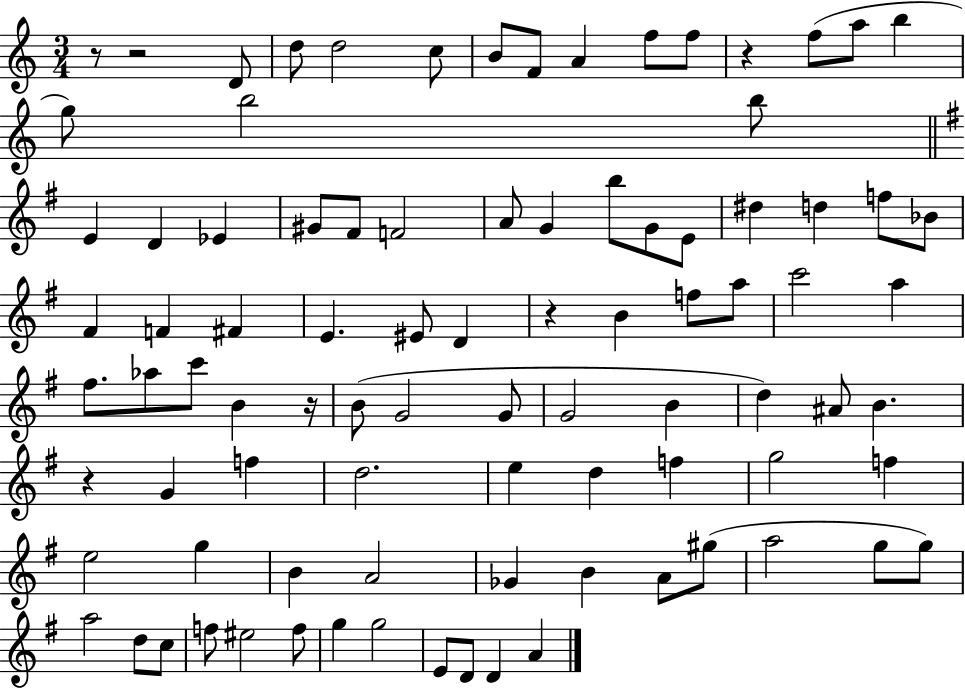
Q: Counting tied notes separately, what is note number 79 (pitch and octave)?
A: G5